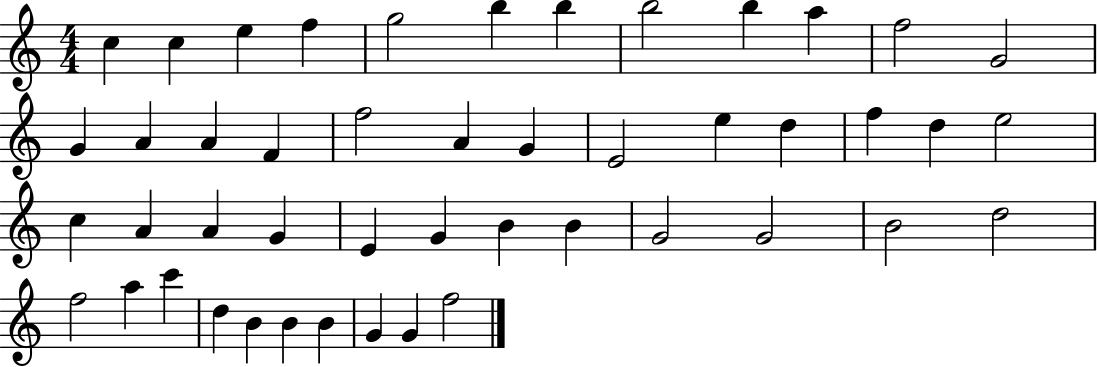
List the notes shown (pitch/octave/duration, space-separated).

C5/q C5/q E5/q F5/q G5/h B5/q B5/q B5/h B5/q A5/q F5/h G4/h G4/q A4/q A4/q F4/q F5/h A4/q G4/q E4/h E5/q D5/q F5/q D5/q E5/h C5/q A4/q A4/q G4/q E4/q G4/q B4/q B4/q G4/h G4/h B4/h D5/h F5/h A5/q C6/q D5/q B4/q B4/q B4/q G4/q G4/q F5/h